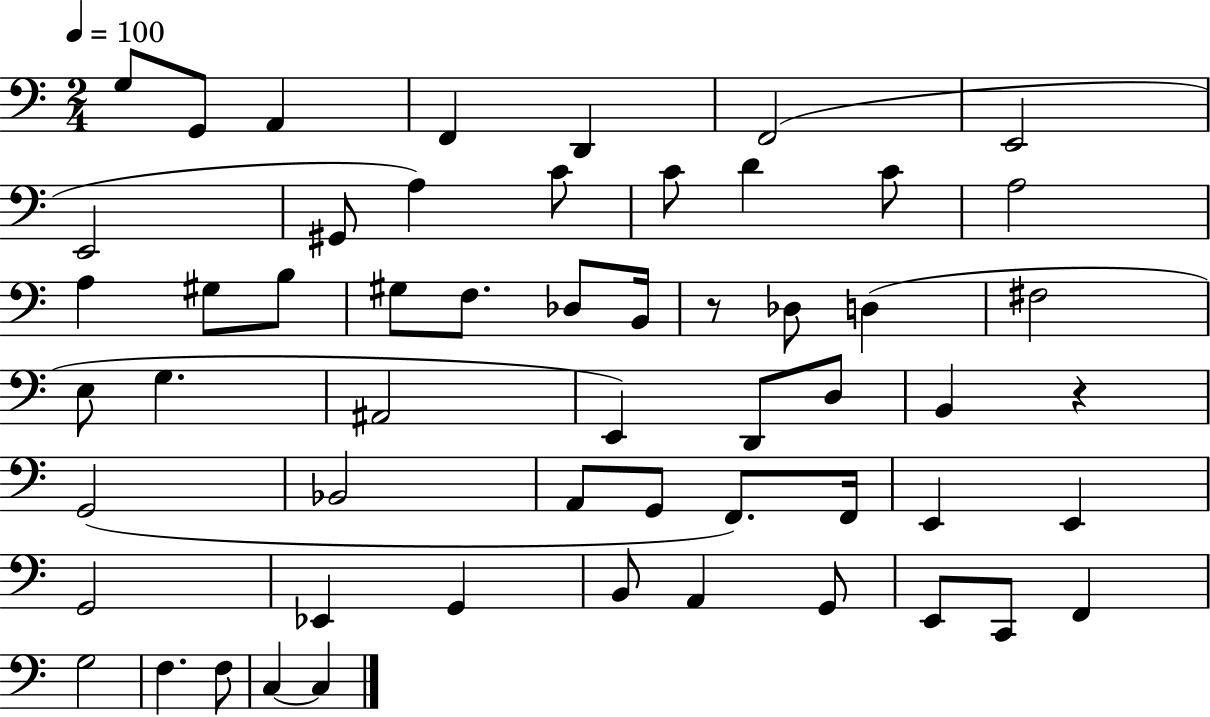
X:1
T:
M:2/4
L:1/8
Q:1/4=100
K:C clef=bass
G, G,, A,,2 | F,,2 D,,2 | (F,,4 | E,,4 |
E,,4 | ^G,, A,2) C | C D2 C | A,4 |
A,2 ^G, B, | ^G, F,3/2 _D, B,,/2 | z _D, (=D,2 | ^F,4 |
E, G,3 | ^A,,4 | E,,2) D,, D, | B,,2 z2 |
(G,,4 | _B,,4 | A,, G,, F,,3/2) F,,/2 | E,,2 E,,2 |
G,,4 | _E,,2 G,,2 | B,, A,,2 G,, | E,, C,, F,,2 |
G,4 | F,3 F, | C,2- C,2 |]